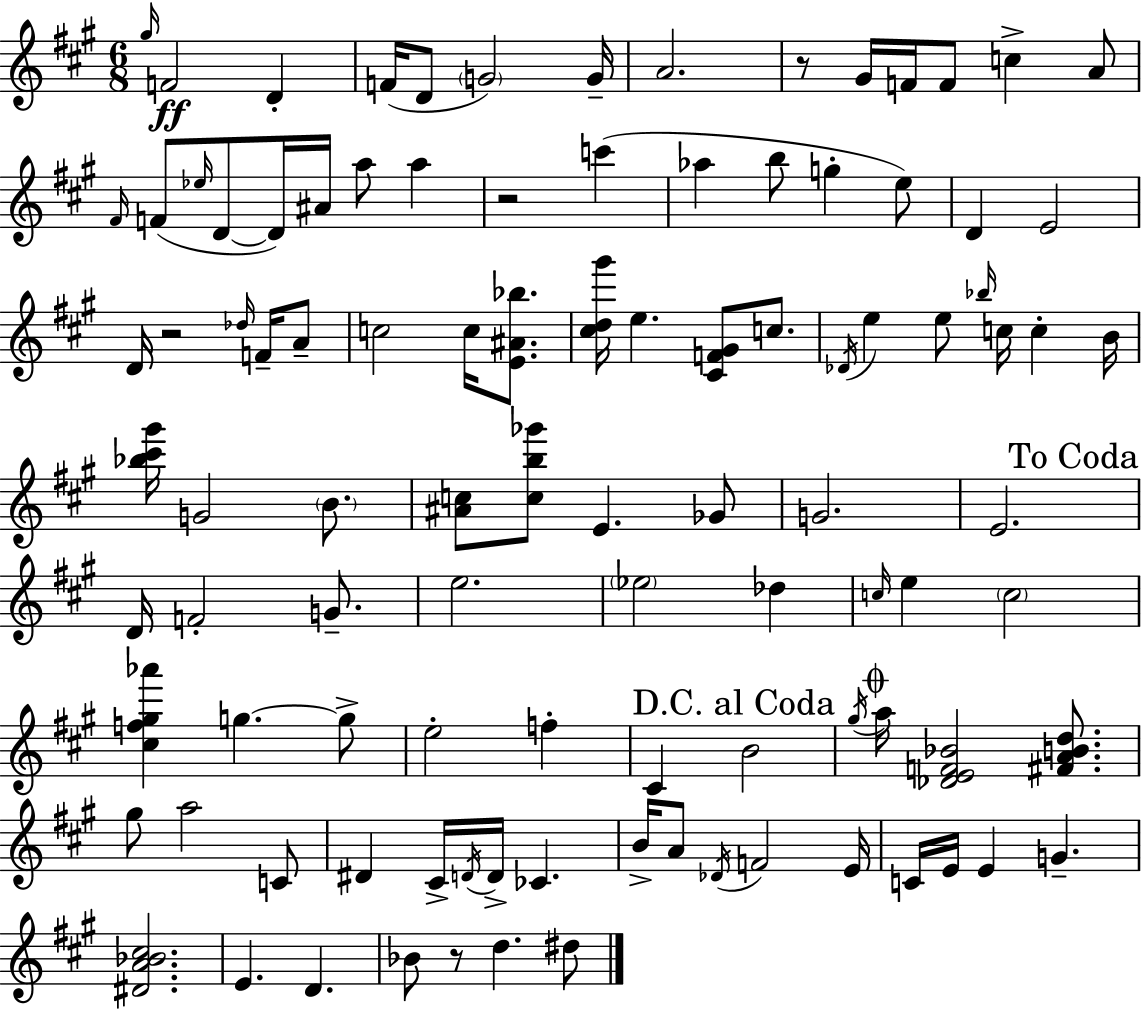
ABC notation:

X:1
T:
M:6/8
L:1/8
K:A
{g/2} !ff!=F4 .D2 | (=F/2 D =G4) !tenuto!=G/2 | A6 | z G/2 =F/2 =F !accent!=c2 A |
{F/2} (=F {_e/2} D- D/2) ^A/2 =a =a2 | z4 (=c'2 | _a2 b .=g2 e) | D2 E4 |
D/2 z4 {_d/2} !tenuto!=F/2 !tenuto!A | =c4 =c/2 [E^A_b]3/2 | [cdg']/2 e3 [C=FG] =c3/2 | {/_D/2} e2 e {_b/2} =c/2 .=c2 =B/2 |
[_bc'g']/2 =G4 =B3/2 | [^A=c] [=cb_g'] E3 _G | =G6 | E6 "^To Coda"|
D/2 .=F4 !tenuto!=G3/2 | e6 | _e4 _d2 | {=c/2} e2 =c4 |
[c=fg_a']2 =g3- !accent!=g | .e4 .=f2 | C2 B4 "^D.C. al Coda"| {/g/2} !coda!a/2 [_DE=F_B]4 [^FA=B=d]3/2 |
g a4 =C | ^D2 !accent!C/2 {/=D/2} !accent!=D/2 _C3 | !accent!B/2 A {/_D/2} =F4 E/2 | =C/2 E/2 E2 !tenuto!=G3 |
[^DA_Bc]6 | E3 D3 | _B z d3 ^d |]